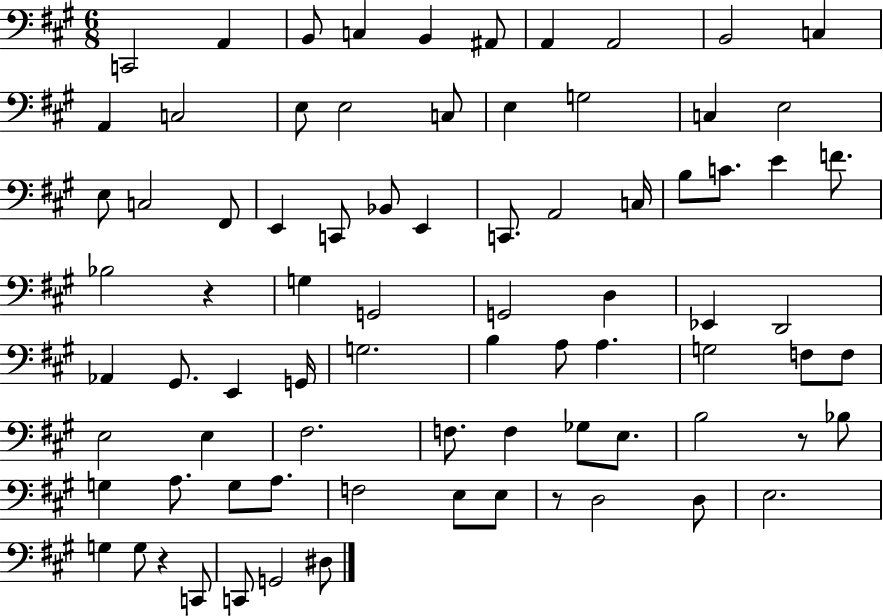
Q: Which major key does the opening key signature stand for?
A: A major